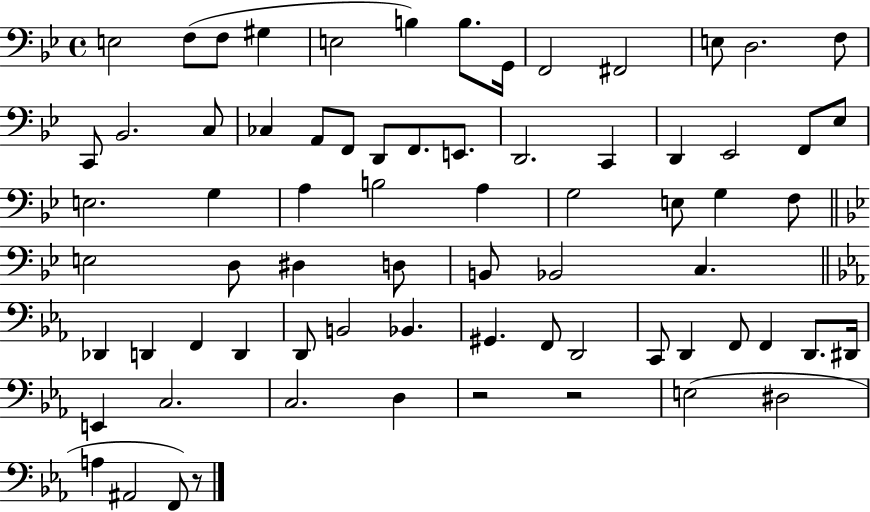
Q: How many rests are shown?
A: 3